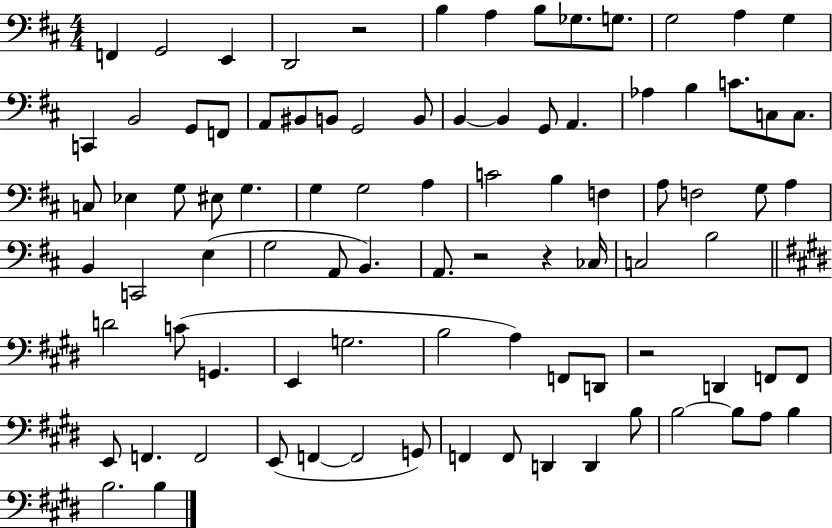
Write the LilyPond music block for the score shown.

{
  \clef bass
  \numericTimeSignature
  \time 4/4
  \key d \major
  f,4 g,2 e,4 | d,2 r2 | b4 a4 b8 ges8. g8. | g2 a4 g4 | \break c,4 b,2 g,8 f,8 | a,8 bis,8 b,8 g,2 b,8 | b,4~ b,4 g,8 a,4. | aes4 b4 c'8. c8 c8. | \break c8 ees4 g8 eis8 g4. | g4 g2 a4 | c'2 b4 f4 | a8 f2 g8 a4 | \break b,4 c,2 e4( | g2 a,8 b,4.) | a,8. r2 r4 ces16 | c2 b2 | \break \bar "||" \break \key e \major d'2 c'8( g,4. | e,4 g2. | b2 a4) f,8 d,8 | r2 d,4 f,8 f,8 | \break e,8 f,4. f,2 | e,8( f,4~ f,2 g,8) | f,4 f,8 d,4 d,4 b8 | b2~ b8 a8 b4 | \break b2. b4 | \bar "|."
}